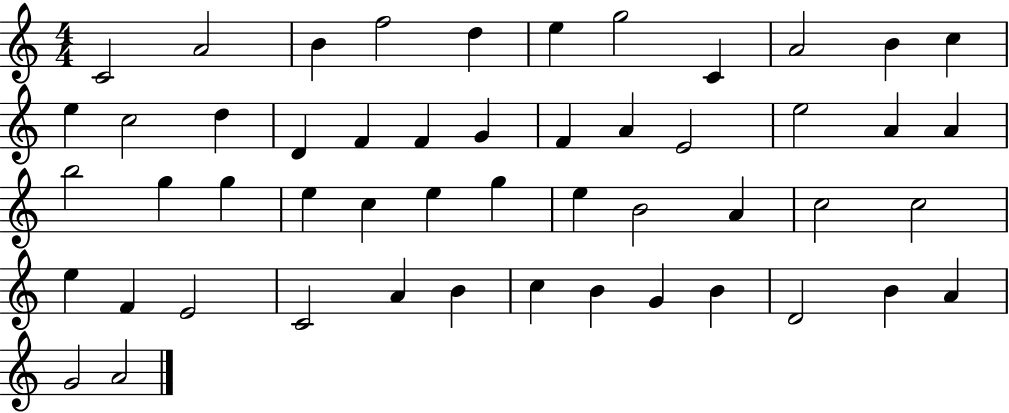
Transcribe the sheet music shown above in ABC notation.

X:1
T:
M:4/4
L:1/8
K:C
C4 A4 | B2 f4 d2 | e2 g4 C2 | A4 B2 c2 |
e2 c4 d2 | D2 F2 F2 G2 | F2 A2 E4 | e4 A2 A2 |
b4 g2 g2 | e2 c2 e2 g2 | e2 B4 A2 | c4 c4 |
e2 F2 E4 | C4 A2 B2 | c2 B2 G2 B2 | D4 B2 A2 |
G4 A4 |]